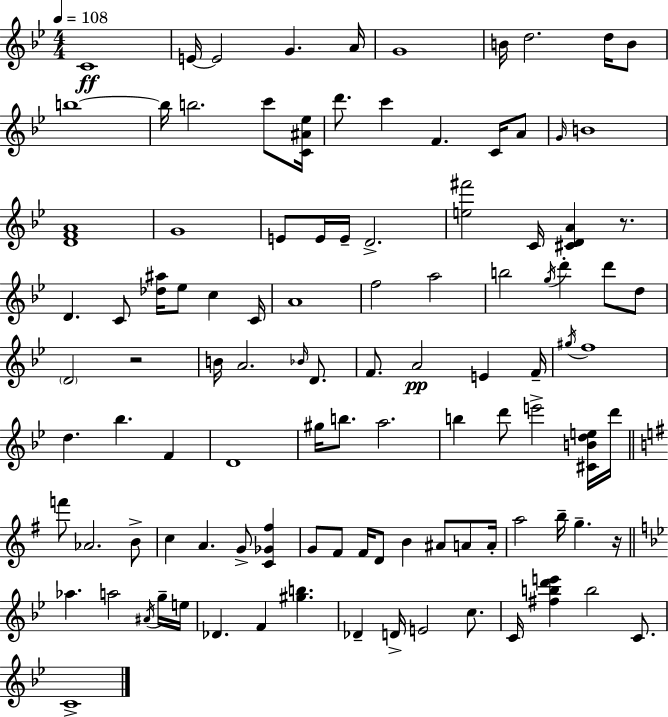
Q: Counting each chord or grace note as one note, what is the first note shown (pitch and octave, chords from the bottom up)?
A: C4